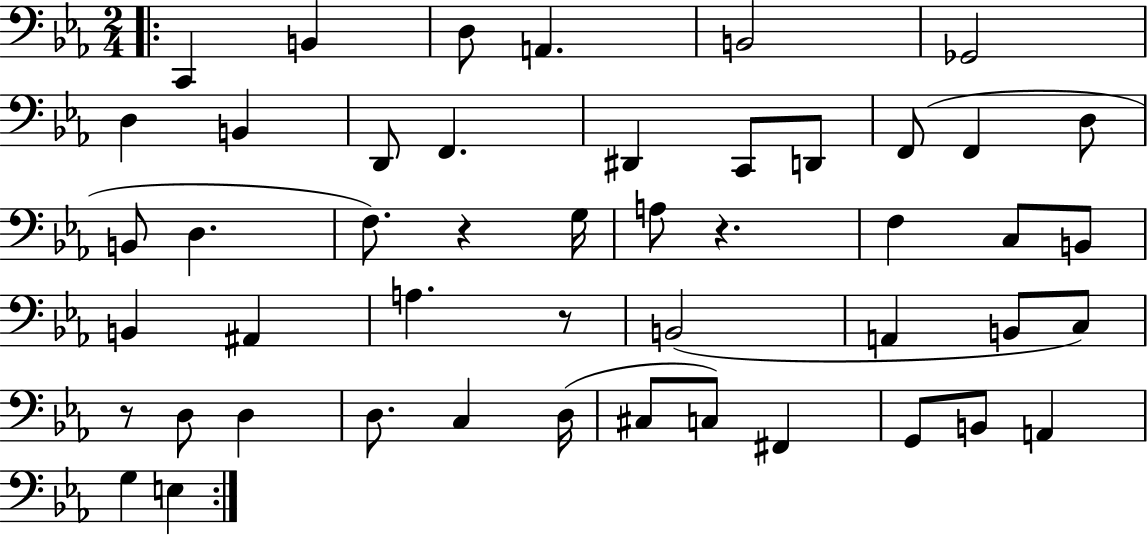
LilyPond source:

{
  \clef bass
  \numericTimeSignature
  \time 2/4
  \key ees \major
  \repeat volta 2 { \bar ".|:" c,4 b,4 | d8 a,4. | b,2 | ges,2 | \break d4 b,4 | d,8 f,4. | dis,4 c,8 d,8 | f,8( f,4 d8 | \break b,8 d4. | f8.) r4 g16 | a8 r4. | f4 c8 b,8 | \break b,4 ais,4 | a4. r8 | b,2( | a,4 b,8 c8) | \break r8 d8 d4 | d8. c4 d16( | cis8 c8) fis,4 | g,8 b,8 a,4 | \break g4 e4 | }
}